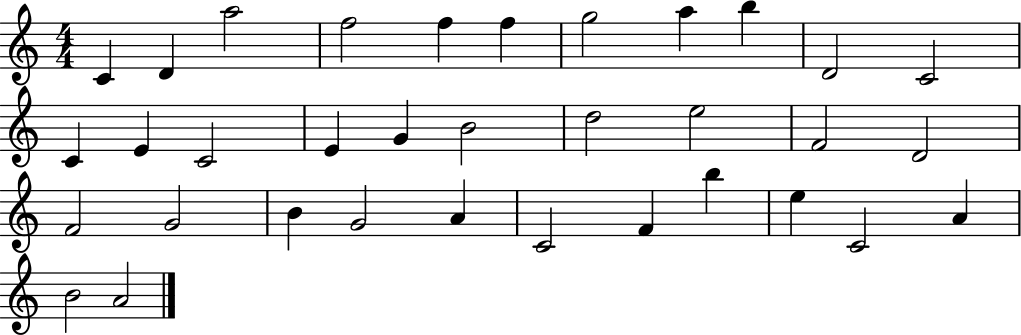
C4/q D4/q A5/h F5/h F5/q F5/q G5/h A5/q B5/q D4/h C4/h C4/q E4/q C4/h E4/q G4/q B4/h D5/h E5/h F4/h D4/h F4/h G4/h B4/q G4/h A4/q C4/h F4/q B5/q E5/q C4/h A4/q B4/h A4/h